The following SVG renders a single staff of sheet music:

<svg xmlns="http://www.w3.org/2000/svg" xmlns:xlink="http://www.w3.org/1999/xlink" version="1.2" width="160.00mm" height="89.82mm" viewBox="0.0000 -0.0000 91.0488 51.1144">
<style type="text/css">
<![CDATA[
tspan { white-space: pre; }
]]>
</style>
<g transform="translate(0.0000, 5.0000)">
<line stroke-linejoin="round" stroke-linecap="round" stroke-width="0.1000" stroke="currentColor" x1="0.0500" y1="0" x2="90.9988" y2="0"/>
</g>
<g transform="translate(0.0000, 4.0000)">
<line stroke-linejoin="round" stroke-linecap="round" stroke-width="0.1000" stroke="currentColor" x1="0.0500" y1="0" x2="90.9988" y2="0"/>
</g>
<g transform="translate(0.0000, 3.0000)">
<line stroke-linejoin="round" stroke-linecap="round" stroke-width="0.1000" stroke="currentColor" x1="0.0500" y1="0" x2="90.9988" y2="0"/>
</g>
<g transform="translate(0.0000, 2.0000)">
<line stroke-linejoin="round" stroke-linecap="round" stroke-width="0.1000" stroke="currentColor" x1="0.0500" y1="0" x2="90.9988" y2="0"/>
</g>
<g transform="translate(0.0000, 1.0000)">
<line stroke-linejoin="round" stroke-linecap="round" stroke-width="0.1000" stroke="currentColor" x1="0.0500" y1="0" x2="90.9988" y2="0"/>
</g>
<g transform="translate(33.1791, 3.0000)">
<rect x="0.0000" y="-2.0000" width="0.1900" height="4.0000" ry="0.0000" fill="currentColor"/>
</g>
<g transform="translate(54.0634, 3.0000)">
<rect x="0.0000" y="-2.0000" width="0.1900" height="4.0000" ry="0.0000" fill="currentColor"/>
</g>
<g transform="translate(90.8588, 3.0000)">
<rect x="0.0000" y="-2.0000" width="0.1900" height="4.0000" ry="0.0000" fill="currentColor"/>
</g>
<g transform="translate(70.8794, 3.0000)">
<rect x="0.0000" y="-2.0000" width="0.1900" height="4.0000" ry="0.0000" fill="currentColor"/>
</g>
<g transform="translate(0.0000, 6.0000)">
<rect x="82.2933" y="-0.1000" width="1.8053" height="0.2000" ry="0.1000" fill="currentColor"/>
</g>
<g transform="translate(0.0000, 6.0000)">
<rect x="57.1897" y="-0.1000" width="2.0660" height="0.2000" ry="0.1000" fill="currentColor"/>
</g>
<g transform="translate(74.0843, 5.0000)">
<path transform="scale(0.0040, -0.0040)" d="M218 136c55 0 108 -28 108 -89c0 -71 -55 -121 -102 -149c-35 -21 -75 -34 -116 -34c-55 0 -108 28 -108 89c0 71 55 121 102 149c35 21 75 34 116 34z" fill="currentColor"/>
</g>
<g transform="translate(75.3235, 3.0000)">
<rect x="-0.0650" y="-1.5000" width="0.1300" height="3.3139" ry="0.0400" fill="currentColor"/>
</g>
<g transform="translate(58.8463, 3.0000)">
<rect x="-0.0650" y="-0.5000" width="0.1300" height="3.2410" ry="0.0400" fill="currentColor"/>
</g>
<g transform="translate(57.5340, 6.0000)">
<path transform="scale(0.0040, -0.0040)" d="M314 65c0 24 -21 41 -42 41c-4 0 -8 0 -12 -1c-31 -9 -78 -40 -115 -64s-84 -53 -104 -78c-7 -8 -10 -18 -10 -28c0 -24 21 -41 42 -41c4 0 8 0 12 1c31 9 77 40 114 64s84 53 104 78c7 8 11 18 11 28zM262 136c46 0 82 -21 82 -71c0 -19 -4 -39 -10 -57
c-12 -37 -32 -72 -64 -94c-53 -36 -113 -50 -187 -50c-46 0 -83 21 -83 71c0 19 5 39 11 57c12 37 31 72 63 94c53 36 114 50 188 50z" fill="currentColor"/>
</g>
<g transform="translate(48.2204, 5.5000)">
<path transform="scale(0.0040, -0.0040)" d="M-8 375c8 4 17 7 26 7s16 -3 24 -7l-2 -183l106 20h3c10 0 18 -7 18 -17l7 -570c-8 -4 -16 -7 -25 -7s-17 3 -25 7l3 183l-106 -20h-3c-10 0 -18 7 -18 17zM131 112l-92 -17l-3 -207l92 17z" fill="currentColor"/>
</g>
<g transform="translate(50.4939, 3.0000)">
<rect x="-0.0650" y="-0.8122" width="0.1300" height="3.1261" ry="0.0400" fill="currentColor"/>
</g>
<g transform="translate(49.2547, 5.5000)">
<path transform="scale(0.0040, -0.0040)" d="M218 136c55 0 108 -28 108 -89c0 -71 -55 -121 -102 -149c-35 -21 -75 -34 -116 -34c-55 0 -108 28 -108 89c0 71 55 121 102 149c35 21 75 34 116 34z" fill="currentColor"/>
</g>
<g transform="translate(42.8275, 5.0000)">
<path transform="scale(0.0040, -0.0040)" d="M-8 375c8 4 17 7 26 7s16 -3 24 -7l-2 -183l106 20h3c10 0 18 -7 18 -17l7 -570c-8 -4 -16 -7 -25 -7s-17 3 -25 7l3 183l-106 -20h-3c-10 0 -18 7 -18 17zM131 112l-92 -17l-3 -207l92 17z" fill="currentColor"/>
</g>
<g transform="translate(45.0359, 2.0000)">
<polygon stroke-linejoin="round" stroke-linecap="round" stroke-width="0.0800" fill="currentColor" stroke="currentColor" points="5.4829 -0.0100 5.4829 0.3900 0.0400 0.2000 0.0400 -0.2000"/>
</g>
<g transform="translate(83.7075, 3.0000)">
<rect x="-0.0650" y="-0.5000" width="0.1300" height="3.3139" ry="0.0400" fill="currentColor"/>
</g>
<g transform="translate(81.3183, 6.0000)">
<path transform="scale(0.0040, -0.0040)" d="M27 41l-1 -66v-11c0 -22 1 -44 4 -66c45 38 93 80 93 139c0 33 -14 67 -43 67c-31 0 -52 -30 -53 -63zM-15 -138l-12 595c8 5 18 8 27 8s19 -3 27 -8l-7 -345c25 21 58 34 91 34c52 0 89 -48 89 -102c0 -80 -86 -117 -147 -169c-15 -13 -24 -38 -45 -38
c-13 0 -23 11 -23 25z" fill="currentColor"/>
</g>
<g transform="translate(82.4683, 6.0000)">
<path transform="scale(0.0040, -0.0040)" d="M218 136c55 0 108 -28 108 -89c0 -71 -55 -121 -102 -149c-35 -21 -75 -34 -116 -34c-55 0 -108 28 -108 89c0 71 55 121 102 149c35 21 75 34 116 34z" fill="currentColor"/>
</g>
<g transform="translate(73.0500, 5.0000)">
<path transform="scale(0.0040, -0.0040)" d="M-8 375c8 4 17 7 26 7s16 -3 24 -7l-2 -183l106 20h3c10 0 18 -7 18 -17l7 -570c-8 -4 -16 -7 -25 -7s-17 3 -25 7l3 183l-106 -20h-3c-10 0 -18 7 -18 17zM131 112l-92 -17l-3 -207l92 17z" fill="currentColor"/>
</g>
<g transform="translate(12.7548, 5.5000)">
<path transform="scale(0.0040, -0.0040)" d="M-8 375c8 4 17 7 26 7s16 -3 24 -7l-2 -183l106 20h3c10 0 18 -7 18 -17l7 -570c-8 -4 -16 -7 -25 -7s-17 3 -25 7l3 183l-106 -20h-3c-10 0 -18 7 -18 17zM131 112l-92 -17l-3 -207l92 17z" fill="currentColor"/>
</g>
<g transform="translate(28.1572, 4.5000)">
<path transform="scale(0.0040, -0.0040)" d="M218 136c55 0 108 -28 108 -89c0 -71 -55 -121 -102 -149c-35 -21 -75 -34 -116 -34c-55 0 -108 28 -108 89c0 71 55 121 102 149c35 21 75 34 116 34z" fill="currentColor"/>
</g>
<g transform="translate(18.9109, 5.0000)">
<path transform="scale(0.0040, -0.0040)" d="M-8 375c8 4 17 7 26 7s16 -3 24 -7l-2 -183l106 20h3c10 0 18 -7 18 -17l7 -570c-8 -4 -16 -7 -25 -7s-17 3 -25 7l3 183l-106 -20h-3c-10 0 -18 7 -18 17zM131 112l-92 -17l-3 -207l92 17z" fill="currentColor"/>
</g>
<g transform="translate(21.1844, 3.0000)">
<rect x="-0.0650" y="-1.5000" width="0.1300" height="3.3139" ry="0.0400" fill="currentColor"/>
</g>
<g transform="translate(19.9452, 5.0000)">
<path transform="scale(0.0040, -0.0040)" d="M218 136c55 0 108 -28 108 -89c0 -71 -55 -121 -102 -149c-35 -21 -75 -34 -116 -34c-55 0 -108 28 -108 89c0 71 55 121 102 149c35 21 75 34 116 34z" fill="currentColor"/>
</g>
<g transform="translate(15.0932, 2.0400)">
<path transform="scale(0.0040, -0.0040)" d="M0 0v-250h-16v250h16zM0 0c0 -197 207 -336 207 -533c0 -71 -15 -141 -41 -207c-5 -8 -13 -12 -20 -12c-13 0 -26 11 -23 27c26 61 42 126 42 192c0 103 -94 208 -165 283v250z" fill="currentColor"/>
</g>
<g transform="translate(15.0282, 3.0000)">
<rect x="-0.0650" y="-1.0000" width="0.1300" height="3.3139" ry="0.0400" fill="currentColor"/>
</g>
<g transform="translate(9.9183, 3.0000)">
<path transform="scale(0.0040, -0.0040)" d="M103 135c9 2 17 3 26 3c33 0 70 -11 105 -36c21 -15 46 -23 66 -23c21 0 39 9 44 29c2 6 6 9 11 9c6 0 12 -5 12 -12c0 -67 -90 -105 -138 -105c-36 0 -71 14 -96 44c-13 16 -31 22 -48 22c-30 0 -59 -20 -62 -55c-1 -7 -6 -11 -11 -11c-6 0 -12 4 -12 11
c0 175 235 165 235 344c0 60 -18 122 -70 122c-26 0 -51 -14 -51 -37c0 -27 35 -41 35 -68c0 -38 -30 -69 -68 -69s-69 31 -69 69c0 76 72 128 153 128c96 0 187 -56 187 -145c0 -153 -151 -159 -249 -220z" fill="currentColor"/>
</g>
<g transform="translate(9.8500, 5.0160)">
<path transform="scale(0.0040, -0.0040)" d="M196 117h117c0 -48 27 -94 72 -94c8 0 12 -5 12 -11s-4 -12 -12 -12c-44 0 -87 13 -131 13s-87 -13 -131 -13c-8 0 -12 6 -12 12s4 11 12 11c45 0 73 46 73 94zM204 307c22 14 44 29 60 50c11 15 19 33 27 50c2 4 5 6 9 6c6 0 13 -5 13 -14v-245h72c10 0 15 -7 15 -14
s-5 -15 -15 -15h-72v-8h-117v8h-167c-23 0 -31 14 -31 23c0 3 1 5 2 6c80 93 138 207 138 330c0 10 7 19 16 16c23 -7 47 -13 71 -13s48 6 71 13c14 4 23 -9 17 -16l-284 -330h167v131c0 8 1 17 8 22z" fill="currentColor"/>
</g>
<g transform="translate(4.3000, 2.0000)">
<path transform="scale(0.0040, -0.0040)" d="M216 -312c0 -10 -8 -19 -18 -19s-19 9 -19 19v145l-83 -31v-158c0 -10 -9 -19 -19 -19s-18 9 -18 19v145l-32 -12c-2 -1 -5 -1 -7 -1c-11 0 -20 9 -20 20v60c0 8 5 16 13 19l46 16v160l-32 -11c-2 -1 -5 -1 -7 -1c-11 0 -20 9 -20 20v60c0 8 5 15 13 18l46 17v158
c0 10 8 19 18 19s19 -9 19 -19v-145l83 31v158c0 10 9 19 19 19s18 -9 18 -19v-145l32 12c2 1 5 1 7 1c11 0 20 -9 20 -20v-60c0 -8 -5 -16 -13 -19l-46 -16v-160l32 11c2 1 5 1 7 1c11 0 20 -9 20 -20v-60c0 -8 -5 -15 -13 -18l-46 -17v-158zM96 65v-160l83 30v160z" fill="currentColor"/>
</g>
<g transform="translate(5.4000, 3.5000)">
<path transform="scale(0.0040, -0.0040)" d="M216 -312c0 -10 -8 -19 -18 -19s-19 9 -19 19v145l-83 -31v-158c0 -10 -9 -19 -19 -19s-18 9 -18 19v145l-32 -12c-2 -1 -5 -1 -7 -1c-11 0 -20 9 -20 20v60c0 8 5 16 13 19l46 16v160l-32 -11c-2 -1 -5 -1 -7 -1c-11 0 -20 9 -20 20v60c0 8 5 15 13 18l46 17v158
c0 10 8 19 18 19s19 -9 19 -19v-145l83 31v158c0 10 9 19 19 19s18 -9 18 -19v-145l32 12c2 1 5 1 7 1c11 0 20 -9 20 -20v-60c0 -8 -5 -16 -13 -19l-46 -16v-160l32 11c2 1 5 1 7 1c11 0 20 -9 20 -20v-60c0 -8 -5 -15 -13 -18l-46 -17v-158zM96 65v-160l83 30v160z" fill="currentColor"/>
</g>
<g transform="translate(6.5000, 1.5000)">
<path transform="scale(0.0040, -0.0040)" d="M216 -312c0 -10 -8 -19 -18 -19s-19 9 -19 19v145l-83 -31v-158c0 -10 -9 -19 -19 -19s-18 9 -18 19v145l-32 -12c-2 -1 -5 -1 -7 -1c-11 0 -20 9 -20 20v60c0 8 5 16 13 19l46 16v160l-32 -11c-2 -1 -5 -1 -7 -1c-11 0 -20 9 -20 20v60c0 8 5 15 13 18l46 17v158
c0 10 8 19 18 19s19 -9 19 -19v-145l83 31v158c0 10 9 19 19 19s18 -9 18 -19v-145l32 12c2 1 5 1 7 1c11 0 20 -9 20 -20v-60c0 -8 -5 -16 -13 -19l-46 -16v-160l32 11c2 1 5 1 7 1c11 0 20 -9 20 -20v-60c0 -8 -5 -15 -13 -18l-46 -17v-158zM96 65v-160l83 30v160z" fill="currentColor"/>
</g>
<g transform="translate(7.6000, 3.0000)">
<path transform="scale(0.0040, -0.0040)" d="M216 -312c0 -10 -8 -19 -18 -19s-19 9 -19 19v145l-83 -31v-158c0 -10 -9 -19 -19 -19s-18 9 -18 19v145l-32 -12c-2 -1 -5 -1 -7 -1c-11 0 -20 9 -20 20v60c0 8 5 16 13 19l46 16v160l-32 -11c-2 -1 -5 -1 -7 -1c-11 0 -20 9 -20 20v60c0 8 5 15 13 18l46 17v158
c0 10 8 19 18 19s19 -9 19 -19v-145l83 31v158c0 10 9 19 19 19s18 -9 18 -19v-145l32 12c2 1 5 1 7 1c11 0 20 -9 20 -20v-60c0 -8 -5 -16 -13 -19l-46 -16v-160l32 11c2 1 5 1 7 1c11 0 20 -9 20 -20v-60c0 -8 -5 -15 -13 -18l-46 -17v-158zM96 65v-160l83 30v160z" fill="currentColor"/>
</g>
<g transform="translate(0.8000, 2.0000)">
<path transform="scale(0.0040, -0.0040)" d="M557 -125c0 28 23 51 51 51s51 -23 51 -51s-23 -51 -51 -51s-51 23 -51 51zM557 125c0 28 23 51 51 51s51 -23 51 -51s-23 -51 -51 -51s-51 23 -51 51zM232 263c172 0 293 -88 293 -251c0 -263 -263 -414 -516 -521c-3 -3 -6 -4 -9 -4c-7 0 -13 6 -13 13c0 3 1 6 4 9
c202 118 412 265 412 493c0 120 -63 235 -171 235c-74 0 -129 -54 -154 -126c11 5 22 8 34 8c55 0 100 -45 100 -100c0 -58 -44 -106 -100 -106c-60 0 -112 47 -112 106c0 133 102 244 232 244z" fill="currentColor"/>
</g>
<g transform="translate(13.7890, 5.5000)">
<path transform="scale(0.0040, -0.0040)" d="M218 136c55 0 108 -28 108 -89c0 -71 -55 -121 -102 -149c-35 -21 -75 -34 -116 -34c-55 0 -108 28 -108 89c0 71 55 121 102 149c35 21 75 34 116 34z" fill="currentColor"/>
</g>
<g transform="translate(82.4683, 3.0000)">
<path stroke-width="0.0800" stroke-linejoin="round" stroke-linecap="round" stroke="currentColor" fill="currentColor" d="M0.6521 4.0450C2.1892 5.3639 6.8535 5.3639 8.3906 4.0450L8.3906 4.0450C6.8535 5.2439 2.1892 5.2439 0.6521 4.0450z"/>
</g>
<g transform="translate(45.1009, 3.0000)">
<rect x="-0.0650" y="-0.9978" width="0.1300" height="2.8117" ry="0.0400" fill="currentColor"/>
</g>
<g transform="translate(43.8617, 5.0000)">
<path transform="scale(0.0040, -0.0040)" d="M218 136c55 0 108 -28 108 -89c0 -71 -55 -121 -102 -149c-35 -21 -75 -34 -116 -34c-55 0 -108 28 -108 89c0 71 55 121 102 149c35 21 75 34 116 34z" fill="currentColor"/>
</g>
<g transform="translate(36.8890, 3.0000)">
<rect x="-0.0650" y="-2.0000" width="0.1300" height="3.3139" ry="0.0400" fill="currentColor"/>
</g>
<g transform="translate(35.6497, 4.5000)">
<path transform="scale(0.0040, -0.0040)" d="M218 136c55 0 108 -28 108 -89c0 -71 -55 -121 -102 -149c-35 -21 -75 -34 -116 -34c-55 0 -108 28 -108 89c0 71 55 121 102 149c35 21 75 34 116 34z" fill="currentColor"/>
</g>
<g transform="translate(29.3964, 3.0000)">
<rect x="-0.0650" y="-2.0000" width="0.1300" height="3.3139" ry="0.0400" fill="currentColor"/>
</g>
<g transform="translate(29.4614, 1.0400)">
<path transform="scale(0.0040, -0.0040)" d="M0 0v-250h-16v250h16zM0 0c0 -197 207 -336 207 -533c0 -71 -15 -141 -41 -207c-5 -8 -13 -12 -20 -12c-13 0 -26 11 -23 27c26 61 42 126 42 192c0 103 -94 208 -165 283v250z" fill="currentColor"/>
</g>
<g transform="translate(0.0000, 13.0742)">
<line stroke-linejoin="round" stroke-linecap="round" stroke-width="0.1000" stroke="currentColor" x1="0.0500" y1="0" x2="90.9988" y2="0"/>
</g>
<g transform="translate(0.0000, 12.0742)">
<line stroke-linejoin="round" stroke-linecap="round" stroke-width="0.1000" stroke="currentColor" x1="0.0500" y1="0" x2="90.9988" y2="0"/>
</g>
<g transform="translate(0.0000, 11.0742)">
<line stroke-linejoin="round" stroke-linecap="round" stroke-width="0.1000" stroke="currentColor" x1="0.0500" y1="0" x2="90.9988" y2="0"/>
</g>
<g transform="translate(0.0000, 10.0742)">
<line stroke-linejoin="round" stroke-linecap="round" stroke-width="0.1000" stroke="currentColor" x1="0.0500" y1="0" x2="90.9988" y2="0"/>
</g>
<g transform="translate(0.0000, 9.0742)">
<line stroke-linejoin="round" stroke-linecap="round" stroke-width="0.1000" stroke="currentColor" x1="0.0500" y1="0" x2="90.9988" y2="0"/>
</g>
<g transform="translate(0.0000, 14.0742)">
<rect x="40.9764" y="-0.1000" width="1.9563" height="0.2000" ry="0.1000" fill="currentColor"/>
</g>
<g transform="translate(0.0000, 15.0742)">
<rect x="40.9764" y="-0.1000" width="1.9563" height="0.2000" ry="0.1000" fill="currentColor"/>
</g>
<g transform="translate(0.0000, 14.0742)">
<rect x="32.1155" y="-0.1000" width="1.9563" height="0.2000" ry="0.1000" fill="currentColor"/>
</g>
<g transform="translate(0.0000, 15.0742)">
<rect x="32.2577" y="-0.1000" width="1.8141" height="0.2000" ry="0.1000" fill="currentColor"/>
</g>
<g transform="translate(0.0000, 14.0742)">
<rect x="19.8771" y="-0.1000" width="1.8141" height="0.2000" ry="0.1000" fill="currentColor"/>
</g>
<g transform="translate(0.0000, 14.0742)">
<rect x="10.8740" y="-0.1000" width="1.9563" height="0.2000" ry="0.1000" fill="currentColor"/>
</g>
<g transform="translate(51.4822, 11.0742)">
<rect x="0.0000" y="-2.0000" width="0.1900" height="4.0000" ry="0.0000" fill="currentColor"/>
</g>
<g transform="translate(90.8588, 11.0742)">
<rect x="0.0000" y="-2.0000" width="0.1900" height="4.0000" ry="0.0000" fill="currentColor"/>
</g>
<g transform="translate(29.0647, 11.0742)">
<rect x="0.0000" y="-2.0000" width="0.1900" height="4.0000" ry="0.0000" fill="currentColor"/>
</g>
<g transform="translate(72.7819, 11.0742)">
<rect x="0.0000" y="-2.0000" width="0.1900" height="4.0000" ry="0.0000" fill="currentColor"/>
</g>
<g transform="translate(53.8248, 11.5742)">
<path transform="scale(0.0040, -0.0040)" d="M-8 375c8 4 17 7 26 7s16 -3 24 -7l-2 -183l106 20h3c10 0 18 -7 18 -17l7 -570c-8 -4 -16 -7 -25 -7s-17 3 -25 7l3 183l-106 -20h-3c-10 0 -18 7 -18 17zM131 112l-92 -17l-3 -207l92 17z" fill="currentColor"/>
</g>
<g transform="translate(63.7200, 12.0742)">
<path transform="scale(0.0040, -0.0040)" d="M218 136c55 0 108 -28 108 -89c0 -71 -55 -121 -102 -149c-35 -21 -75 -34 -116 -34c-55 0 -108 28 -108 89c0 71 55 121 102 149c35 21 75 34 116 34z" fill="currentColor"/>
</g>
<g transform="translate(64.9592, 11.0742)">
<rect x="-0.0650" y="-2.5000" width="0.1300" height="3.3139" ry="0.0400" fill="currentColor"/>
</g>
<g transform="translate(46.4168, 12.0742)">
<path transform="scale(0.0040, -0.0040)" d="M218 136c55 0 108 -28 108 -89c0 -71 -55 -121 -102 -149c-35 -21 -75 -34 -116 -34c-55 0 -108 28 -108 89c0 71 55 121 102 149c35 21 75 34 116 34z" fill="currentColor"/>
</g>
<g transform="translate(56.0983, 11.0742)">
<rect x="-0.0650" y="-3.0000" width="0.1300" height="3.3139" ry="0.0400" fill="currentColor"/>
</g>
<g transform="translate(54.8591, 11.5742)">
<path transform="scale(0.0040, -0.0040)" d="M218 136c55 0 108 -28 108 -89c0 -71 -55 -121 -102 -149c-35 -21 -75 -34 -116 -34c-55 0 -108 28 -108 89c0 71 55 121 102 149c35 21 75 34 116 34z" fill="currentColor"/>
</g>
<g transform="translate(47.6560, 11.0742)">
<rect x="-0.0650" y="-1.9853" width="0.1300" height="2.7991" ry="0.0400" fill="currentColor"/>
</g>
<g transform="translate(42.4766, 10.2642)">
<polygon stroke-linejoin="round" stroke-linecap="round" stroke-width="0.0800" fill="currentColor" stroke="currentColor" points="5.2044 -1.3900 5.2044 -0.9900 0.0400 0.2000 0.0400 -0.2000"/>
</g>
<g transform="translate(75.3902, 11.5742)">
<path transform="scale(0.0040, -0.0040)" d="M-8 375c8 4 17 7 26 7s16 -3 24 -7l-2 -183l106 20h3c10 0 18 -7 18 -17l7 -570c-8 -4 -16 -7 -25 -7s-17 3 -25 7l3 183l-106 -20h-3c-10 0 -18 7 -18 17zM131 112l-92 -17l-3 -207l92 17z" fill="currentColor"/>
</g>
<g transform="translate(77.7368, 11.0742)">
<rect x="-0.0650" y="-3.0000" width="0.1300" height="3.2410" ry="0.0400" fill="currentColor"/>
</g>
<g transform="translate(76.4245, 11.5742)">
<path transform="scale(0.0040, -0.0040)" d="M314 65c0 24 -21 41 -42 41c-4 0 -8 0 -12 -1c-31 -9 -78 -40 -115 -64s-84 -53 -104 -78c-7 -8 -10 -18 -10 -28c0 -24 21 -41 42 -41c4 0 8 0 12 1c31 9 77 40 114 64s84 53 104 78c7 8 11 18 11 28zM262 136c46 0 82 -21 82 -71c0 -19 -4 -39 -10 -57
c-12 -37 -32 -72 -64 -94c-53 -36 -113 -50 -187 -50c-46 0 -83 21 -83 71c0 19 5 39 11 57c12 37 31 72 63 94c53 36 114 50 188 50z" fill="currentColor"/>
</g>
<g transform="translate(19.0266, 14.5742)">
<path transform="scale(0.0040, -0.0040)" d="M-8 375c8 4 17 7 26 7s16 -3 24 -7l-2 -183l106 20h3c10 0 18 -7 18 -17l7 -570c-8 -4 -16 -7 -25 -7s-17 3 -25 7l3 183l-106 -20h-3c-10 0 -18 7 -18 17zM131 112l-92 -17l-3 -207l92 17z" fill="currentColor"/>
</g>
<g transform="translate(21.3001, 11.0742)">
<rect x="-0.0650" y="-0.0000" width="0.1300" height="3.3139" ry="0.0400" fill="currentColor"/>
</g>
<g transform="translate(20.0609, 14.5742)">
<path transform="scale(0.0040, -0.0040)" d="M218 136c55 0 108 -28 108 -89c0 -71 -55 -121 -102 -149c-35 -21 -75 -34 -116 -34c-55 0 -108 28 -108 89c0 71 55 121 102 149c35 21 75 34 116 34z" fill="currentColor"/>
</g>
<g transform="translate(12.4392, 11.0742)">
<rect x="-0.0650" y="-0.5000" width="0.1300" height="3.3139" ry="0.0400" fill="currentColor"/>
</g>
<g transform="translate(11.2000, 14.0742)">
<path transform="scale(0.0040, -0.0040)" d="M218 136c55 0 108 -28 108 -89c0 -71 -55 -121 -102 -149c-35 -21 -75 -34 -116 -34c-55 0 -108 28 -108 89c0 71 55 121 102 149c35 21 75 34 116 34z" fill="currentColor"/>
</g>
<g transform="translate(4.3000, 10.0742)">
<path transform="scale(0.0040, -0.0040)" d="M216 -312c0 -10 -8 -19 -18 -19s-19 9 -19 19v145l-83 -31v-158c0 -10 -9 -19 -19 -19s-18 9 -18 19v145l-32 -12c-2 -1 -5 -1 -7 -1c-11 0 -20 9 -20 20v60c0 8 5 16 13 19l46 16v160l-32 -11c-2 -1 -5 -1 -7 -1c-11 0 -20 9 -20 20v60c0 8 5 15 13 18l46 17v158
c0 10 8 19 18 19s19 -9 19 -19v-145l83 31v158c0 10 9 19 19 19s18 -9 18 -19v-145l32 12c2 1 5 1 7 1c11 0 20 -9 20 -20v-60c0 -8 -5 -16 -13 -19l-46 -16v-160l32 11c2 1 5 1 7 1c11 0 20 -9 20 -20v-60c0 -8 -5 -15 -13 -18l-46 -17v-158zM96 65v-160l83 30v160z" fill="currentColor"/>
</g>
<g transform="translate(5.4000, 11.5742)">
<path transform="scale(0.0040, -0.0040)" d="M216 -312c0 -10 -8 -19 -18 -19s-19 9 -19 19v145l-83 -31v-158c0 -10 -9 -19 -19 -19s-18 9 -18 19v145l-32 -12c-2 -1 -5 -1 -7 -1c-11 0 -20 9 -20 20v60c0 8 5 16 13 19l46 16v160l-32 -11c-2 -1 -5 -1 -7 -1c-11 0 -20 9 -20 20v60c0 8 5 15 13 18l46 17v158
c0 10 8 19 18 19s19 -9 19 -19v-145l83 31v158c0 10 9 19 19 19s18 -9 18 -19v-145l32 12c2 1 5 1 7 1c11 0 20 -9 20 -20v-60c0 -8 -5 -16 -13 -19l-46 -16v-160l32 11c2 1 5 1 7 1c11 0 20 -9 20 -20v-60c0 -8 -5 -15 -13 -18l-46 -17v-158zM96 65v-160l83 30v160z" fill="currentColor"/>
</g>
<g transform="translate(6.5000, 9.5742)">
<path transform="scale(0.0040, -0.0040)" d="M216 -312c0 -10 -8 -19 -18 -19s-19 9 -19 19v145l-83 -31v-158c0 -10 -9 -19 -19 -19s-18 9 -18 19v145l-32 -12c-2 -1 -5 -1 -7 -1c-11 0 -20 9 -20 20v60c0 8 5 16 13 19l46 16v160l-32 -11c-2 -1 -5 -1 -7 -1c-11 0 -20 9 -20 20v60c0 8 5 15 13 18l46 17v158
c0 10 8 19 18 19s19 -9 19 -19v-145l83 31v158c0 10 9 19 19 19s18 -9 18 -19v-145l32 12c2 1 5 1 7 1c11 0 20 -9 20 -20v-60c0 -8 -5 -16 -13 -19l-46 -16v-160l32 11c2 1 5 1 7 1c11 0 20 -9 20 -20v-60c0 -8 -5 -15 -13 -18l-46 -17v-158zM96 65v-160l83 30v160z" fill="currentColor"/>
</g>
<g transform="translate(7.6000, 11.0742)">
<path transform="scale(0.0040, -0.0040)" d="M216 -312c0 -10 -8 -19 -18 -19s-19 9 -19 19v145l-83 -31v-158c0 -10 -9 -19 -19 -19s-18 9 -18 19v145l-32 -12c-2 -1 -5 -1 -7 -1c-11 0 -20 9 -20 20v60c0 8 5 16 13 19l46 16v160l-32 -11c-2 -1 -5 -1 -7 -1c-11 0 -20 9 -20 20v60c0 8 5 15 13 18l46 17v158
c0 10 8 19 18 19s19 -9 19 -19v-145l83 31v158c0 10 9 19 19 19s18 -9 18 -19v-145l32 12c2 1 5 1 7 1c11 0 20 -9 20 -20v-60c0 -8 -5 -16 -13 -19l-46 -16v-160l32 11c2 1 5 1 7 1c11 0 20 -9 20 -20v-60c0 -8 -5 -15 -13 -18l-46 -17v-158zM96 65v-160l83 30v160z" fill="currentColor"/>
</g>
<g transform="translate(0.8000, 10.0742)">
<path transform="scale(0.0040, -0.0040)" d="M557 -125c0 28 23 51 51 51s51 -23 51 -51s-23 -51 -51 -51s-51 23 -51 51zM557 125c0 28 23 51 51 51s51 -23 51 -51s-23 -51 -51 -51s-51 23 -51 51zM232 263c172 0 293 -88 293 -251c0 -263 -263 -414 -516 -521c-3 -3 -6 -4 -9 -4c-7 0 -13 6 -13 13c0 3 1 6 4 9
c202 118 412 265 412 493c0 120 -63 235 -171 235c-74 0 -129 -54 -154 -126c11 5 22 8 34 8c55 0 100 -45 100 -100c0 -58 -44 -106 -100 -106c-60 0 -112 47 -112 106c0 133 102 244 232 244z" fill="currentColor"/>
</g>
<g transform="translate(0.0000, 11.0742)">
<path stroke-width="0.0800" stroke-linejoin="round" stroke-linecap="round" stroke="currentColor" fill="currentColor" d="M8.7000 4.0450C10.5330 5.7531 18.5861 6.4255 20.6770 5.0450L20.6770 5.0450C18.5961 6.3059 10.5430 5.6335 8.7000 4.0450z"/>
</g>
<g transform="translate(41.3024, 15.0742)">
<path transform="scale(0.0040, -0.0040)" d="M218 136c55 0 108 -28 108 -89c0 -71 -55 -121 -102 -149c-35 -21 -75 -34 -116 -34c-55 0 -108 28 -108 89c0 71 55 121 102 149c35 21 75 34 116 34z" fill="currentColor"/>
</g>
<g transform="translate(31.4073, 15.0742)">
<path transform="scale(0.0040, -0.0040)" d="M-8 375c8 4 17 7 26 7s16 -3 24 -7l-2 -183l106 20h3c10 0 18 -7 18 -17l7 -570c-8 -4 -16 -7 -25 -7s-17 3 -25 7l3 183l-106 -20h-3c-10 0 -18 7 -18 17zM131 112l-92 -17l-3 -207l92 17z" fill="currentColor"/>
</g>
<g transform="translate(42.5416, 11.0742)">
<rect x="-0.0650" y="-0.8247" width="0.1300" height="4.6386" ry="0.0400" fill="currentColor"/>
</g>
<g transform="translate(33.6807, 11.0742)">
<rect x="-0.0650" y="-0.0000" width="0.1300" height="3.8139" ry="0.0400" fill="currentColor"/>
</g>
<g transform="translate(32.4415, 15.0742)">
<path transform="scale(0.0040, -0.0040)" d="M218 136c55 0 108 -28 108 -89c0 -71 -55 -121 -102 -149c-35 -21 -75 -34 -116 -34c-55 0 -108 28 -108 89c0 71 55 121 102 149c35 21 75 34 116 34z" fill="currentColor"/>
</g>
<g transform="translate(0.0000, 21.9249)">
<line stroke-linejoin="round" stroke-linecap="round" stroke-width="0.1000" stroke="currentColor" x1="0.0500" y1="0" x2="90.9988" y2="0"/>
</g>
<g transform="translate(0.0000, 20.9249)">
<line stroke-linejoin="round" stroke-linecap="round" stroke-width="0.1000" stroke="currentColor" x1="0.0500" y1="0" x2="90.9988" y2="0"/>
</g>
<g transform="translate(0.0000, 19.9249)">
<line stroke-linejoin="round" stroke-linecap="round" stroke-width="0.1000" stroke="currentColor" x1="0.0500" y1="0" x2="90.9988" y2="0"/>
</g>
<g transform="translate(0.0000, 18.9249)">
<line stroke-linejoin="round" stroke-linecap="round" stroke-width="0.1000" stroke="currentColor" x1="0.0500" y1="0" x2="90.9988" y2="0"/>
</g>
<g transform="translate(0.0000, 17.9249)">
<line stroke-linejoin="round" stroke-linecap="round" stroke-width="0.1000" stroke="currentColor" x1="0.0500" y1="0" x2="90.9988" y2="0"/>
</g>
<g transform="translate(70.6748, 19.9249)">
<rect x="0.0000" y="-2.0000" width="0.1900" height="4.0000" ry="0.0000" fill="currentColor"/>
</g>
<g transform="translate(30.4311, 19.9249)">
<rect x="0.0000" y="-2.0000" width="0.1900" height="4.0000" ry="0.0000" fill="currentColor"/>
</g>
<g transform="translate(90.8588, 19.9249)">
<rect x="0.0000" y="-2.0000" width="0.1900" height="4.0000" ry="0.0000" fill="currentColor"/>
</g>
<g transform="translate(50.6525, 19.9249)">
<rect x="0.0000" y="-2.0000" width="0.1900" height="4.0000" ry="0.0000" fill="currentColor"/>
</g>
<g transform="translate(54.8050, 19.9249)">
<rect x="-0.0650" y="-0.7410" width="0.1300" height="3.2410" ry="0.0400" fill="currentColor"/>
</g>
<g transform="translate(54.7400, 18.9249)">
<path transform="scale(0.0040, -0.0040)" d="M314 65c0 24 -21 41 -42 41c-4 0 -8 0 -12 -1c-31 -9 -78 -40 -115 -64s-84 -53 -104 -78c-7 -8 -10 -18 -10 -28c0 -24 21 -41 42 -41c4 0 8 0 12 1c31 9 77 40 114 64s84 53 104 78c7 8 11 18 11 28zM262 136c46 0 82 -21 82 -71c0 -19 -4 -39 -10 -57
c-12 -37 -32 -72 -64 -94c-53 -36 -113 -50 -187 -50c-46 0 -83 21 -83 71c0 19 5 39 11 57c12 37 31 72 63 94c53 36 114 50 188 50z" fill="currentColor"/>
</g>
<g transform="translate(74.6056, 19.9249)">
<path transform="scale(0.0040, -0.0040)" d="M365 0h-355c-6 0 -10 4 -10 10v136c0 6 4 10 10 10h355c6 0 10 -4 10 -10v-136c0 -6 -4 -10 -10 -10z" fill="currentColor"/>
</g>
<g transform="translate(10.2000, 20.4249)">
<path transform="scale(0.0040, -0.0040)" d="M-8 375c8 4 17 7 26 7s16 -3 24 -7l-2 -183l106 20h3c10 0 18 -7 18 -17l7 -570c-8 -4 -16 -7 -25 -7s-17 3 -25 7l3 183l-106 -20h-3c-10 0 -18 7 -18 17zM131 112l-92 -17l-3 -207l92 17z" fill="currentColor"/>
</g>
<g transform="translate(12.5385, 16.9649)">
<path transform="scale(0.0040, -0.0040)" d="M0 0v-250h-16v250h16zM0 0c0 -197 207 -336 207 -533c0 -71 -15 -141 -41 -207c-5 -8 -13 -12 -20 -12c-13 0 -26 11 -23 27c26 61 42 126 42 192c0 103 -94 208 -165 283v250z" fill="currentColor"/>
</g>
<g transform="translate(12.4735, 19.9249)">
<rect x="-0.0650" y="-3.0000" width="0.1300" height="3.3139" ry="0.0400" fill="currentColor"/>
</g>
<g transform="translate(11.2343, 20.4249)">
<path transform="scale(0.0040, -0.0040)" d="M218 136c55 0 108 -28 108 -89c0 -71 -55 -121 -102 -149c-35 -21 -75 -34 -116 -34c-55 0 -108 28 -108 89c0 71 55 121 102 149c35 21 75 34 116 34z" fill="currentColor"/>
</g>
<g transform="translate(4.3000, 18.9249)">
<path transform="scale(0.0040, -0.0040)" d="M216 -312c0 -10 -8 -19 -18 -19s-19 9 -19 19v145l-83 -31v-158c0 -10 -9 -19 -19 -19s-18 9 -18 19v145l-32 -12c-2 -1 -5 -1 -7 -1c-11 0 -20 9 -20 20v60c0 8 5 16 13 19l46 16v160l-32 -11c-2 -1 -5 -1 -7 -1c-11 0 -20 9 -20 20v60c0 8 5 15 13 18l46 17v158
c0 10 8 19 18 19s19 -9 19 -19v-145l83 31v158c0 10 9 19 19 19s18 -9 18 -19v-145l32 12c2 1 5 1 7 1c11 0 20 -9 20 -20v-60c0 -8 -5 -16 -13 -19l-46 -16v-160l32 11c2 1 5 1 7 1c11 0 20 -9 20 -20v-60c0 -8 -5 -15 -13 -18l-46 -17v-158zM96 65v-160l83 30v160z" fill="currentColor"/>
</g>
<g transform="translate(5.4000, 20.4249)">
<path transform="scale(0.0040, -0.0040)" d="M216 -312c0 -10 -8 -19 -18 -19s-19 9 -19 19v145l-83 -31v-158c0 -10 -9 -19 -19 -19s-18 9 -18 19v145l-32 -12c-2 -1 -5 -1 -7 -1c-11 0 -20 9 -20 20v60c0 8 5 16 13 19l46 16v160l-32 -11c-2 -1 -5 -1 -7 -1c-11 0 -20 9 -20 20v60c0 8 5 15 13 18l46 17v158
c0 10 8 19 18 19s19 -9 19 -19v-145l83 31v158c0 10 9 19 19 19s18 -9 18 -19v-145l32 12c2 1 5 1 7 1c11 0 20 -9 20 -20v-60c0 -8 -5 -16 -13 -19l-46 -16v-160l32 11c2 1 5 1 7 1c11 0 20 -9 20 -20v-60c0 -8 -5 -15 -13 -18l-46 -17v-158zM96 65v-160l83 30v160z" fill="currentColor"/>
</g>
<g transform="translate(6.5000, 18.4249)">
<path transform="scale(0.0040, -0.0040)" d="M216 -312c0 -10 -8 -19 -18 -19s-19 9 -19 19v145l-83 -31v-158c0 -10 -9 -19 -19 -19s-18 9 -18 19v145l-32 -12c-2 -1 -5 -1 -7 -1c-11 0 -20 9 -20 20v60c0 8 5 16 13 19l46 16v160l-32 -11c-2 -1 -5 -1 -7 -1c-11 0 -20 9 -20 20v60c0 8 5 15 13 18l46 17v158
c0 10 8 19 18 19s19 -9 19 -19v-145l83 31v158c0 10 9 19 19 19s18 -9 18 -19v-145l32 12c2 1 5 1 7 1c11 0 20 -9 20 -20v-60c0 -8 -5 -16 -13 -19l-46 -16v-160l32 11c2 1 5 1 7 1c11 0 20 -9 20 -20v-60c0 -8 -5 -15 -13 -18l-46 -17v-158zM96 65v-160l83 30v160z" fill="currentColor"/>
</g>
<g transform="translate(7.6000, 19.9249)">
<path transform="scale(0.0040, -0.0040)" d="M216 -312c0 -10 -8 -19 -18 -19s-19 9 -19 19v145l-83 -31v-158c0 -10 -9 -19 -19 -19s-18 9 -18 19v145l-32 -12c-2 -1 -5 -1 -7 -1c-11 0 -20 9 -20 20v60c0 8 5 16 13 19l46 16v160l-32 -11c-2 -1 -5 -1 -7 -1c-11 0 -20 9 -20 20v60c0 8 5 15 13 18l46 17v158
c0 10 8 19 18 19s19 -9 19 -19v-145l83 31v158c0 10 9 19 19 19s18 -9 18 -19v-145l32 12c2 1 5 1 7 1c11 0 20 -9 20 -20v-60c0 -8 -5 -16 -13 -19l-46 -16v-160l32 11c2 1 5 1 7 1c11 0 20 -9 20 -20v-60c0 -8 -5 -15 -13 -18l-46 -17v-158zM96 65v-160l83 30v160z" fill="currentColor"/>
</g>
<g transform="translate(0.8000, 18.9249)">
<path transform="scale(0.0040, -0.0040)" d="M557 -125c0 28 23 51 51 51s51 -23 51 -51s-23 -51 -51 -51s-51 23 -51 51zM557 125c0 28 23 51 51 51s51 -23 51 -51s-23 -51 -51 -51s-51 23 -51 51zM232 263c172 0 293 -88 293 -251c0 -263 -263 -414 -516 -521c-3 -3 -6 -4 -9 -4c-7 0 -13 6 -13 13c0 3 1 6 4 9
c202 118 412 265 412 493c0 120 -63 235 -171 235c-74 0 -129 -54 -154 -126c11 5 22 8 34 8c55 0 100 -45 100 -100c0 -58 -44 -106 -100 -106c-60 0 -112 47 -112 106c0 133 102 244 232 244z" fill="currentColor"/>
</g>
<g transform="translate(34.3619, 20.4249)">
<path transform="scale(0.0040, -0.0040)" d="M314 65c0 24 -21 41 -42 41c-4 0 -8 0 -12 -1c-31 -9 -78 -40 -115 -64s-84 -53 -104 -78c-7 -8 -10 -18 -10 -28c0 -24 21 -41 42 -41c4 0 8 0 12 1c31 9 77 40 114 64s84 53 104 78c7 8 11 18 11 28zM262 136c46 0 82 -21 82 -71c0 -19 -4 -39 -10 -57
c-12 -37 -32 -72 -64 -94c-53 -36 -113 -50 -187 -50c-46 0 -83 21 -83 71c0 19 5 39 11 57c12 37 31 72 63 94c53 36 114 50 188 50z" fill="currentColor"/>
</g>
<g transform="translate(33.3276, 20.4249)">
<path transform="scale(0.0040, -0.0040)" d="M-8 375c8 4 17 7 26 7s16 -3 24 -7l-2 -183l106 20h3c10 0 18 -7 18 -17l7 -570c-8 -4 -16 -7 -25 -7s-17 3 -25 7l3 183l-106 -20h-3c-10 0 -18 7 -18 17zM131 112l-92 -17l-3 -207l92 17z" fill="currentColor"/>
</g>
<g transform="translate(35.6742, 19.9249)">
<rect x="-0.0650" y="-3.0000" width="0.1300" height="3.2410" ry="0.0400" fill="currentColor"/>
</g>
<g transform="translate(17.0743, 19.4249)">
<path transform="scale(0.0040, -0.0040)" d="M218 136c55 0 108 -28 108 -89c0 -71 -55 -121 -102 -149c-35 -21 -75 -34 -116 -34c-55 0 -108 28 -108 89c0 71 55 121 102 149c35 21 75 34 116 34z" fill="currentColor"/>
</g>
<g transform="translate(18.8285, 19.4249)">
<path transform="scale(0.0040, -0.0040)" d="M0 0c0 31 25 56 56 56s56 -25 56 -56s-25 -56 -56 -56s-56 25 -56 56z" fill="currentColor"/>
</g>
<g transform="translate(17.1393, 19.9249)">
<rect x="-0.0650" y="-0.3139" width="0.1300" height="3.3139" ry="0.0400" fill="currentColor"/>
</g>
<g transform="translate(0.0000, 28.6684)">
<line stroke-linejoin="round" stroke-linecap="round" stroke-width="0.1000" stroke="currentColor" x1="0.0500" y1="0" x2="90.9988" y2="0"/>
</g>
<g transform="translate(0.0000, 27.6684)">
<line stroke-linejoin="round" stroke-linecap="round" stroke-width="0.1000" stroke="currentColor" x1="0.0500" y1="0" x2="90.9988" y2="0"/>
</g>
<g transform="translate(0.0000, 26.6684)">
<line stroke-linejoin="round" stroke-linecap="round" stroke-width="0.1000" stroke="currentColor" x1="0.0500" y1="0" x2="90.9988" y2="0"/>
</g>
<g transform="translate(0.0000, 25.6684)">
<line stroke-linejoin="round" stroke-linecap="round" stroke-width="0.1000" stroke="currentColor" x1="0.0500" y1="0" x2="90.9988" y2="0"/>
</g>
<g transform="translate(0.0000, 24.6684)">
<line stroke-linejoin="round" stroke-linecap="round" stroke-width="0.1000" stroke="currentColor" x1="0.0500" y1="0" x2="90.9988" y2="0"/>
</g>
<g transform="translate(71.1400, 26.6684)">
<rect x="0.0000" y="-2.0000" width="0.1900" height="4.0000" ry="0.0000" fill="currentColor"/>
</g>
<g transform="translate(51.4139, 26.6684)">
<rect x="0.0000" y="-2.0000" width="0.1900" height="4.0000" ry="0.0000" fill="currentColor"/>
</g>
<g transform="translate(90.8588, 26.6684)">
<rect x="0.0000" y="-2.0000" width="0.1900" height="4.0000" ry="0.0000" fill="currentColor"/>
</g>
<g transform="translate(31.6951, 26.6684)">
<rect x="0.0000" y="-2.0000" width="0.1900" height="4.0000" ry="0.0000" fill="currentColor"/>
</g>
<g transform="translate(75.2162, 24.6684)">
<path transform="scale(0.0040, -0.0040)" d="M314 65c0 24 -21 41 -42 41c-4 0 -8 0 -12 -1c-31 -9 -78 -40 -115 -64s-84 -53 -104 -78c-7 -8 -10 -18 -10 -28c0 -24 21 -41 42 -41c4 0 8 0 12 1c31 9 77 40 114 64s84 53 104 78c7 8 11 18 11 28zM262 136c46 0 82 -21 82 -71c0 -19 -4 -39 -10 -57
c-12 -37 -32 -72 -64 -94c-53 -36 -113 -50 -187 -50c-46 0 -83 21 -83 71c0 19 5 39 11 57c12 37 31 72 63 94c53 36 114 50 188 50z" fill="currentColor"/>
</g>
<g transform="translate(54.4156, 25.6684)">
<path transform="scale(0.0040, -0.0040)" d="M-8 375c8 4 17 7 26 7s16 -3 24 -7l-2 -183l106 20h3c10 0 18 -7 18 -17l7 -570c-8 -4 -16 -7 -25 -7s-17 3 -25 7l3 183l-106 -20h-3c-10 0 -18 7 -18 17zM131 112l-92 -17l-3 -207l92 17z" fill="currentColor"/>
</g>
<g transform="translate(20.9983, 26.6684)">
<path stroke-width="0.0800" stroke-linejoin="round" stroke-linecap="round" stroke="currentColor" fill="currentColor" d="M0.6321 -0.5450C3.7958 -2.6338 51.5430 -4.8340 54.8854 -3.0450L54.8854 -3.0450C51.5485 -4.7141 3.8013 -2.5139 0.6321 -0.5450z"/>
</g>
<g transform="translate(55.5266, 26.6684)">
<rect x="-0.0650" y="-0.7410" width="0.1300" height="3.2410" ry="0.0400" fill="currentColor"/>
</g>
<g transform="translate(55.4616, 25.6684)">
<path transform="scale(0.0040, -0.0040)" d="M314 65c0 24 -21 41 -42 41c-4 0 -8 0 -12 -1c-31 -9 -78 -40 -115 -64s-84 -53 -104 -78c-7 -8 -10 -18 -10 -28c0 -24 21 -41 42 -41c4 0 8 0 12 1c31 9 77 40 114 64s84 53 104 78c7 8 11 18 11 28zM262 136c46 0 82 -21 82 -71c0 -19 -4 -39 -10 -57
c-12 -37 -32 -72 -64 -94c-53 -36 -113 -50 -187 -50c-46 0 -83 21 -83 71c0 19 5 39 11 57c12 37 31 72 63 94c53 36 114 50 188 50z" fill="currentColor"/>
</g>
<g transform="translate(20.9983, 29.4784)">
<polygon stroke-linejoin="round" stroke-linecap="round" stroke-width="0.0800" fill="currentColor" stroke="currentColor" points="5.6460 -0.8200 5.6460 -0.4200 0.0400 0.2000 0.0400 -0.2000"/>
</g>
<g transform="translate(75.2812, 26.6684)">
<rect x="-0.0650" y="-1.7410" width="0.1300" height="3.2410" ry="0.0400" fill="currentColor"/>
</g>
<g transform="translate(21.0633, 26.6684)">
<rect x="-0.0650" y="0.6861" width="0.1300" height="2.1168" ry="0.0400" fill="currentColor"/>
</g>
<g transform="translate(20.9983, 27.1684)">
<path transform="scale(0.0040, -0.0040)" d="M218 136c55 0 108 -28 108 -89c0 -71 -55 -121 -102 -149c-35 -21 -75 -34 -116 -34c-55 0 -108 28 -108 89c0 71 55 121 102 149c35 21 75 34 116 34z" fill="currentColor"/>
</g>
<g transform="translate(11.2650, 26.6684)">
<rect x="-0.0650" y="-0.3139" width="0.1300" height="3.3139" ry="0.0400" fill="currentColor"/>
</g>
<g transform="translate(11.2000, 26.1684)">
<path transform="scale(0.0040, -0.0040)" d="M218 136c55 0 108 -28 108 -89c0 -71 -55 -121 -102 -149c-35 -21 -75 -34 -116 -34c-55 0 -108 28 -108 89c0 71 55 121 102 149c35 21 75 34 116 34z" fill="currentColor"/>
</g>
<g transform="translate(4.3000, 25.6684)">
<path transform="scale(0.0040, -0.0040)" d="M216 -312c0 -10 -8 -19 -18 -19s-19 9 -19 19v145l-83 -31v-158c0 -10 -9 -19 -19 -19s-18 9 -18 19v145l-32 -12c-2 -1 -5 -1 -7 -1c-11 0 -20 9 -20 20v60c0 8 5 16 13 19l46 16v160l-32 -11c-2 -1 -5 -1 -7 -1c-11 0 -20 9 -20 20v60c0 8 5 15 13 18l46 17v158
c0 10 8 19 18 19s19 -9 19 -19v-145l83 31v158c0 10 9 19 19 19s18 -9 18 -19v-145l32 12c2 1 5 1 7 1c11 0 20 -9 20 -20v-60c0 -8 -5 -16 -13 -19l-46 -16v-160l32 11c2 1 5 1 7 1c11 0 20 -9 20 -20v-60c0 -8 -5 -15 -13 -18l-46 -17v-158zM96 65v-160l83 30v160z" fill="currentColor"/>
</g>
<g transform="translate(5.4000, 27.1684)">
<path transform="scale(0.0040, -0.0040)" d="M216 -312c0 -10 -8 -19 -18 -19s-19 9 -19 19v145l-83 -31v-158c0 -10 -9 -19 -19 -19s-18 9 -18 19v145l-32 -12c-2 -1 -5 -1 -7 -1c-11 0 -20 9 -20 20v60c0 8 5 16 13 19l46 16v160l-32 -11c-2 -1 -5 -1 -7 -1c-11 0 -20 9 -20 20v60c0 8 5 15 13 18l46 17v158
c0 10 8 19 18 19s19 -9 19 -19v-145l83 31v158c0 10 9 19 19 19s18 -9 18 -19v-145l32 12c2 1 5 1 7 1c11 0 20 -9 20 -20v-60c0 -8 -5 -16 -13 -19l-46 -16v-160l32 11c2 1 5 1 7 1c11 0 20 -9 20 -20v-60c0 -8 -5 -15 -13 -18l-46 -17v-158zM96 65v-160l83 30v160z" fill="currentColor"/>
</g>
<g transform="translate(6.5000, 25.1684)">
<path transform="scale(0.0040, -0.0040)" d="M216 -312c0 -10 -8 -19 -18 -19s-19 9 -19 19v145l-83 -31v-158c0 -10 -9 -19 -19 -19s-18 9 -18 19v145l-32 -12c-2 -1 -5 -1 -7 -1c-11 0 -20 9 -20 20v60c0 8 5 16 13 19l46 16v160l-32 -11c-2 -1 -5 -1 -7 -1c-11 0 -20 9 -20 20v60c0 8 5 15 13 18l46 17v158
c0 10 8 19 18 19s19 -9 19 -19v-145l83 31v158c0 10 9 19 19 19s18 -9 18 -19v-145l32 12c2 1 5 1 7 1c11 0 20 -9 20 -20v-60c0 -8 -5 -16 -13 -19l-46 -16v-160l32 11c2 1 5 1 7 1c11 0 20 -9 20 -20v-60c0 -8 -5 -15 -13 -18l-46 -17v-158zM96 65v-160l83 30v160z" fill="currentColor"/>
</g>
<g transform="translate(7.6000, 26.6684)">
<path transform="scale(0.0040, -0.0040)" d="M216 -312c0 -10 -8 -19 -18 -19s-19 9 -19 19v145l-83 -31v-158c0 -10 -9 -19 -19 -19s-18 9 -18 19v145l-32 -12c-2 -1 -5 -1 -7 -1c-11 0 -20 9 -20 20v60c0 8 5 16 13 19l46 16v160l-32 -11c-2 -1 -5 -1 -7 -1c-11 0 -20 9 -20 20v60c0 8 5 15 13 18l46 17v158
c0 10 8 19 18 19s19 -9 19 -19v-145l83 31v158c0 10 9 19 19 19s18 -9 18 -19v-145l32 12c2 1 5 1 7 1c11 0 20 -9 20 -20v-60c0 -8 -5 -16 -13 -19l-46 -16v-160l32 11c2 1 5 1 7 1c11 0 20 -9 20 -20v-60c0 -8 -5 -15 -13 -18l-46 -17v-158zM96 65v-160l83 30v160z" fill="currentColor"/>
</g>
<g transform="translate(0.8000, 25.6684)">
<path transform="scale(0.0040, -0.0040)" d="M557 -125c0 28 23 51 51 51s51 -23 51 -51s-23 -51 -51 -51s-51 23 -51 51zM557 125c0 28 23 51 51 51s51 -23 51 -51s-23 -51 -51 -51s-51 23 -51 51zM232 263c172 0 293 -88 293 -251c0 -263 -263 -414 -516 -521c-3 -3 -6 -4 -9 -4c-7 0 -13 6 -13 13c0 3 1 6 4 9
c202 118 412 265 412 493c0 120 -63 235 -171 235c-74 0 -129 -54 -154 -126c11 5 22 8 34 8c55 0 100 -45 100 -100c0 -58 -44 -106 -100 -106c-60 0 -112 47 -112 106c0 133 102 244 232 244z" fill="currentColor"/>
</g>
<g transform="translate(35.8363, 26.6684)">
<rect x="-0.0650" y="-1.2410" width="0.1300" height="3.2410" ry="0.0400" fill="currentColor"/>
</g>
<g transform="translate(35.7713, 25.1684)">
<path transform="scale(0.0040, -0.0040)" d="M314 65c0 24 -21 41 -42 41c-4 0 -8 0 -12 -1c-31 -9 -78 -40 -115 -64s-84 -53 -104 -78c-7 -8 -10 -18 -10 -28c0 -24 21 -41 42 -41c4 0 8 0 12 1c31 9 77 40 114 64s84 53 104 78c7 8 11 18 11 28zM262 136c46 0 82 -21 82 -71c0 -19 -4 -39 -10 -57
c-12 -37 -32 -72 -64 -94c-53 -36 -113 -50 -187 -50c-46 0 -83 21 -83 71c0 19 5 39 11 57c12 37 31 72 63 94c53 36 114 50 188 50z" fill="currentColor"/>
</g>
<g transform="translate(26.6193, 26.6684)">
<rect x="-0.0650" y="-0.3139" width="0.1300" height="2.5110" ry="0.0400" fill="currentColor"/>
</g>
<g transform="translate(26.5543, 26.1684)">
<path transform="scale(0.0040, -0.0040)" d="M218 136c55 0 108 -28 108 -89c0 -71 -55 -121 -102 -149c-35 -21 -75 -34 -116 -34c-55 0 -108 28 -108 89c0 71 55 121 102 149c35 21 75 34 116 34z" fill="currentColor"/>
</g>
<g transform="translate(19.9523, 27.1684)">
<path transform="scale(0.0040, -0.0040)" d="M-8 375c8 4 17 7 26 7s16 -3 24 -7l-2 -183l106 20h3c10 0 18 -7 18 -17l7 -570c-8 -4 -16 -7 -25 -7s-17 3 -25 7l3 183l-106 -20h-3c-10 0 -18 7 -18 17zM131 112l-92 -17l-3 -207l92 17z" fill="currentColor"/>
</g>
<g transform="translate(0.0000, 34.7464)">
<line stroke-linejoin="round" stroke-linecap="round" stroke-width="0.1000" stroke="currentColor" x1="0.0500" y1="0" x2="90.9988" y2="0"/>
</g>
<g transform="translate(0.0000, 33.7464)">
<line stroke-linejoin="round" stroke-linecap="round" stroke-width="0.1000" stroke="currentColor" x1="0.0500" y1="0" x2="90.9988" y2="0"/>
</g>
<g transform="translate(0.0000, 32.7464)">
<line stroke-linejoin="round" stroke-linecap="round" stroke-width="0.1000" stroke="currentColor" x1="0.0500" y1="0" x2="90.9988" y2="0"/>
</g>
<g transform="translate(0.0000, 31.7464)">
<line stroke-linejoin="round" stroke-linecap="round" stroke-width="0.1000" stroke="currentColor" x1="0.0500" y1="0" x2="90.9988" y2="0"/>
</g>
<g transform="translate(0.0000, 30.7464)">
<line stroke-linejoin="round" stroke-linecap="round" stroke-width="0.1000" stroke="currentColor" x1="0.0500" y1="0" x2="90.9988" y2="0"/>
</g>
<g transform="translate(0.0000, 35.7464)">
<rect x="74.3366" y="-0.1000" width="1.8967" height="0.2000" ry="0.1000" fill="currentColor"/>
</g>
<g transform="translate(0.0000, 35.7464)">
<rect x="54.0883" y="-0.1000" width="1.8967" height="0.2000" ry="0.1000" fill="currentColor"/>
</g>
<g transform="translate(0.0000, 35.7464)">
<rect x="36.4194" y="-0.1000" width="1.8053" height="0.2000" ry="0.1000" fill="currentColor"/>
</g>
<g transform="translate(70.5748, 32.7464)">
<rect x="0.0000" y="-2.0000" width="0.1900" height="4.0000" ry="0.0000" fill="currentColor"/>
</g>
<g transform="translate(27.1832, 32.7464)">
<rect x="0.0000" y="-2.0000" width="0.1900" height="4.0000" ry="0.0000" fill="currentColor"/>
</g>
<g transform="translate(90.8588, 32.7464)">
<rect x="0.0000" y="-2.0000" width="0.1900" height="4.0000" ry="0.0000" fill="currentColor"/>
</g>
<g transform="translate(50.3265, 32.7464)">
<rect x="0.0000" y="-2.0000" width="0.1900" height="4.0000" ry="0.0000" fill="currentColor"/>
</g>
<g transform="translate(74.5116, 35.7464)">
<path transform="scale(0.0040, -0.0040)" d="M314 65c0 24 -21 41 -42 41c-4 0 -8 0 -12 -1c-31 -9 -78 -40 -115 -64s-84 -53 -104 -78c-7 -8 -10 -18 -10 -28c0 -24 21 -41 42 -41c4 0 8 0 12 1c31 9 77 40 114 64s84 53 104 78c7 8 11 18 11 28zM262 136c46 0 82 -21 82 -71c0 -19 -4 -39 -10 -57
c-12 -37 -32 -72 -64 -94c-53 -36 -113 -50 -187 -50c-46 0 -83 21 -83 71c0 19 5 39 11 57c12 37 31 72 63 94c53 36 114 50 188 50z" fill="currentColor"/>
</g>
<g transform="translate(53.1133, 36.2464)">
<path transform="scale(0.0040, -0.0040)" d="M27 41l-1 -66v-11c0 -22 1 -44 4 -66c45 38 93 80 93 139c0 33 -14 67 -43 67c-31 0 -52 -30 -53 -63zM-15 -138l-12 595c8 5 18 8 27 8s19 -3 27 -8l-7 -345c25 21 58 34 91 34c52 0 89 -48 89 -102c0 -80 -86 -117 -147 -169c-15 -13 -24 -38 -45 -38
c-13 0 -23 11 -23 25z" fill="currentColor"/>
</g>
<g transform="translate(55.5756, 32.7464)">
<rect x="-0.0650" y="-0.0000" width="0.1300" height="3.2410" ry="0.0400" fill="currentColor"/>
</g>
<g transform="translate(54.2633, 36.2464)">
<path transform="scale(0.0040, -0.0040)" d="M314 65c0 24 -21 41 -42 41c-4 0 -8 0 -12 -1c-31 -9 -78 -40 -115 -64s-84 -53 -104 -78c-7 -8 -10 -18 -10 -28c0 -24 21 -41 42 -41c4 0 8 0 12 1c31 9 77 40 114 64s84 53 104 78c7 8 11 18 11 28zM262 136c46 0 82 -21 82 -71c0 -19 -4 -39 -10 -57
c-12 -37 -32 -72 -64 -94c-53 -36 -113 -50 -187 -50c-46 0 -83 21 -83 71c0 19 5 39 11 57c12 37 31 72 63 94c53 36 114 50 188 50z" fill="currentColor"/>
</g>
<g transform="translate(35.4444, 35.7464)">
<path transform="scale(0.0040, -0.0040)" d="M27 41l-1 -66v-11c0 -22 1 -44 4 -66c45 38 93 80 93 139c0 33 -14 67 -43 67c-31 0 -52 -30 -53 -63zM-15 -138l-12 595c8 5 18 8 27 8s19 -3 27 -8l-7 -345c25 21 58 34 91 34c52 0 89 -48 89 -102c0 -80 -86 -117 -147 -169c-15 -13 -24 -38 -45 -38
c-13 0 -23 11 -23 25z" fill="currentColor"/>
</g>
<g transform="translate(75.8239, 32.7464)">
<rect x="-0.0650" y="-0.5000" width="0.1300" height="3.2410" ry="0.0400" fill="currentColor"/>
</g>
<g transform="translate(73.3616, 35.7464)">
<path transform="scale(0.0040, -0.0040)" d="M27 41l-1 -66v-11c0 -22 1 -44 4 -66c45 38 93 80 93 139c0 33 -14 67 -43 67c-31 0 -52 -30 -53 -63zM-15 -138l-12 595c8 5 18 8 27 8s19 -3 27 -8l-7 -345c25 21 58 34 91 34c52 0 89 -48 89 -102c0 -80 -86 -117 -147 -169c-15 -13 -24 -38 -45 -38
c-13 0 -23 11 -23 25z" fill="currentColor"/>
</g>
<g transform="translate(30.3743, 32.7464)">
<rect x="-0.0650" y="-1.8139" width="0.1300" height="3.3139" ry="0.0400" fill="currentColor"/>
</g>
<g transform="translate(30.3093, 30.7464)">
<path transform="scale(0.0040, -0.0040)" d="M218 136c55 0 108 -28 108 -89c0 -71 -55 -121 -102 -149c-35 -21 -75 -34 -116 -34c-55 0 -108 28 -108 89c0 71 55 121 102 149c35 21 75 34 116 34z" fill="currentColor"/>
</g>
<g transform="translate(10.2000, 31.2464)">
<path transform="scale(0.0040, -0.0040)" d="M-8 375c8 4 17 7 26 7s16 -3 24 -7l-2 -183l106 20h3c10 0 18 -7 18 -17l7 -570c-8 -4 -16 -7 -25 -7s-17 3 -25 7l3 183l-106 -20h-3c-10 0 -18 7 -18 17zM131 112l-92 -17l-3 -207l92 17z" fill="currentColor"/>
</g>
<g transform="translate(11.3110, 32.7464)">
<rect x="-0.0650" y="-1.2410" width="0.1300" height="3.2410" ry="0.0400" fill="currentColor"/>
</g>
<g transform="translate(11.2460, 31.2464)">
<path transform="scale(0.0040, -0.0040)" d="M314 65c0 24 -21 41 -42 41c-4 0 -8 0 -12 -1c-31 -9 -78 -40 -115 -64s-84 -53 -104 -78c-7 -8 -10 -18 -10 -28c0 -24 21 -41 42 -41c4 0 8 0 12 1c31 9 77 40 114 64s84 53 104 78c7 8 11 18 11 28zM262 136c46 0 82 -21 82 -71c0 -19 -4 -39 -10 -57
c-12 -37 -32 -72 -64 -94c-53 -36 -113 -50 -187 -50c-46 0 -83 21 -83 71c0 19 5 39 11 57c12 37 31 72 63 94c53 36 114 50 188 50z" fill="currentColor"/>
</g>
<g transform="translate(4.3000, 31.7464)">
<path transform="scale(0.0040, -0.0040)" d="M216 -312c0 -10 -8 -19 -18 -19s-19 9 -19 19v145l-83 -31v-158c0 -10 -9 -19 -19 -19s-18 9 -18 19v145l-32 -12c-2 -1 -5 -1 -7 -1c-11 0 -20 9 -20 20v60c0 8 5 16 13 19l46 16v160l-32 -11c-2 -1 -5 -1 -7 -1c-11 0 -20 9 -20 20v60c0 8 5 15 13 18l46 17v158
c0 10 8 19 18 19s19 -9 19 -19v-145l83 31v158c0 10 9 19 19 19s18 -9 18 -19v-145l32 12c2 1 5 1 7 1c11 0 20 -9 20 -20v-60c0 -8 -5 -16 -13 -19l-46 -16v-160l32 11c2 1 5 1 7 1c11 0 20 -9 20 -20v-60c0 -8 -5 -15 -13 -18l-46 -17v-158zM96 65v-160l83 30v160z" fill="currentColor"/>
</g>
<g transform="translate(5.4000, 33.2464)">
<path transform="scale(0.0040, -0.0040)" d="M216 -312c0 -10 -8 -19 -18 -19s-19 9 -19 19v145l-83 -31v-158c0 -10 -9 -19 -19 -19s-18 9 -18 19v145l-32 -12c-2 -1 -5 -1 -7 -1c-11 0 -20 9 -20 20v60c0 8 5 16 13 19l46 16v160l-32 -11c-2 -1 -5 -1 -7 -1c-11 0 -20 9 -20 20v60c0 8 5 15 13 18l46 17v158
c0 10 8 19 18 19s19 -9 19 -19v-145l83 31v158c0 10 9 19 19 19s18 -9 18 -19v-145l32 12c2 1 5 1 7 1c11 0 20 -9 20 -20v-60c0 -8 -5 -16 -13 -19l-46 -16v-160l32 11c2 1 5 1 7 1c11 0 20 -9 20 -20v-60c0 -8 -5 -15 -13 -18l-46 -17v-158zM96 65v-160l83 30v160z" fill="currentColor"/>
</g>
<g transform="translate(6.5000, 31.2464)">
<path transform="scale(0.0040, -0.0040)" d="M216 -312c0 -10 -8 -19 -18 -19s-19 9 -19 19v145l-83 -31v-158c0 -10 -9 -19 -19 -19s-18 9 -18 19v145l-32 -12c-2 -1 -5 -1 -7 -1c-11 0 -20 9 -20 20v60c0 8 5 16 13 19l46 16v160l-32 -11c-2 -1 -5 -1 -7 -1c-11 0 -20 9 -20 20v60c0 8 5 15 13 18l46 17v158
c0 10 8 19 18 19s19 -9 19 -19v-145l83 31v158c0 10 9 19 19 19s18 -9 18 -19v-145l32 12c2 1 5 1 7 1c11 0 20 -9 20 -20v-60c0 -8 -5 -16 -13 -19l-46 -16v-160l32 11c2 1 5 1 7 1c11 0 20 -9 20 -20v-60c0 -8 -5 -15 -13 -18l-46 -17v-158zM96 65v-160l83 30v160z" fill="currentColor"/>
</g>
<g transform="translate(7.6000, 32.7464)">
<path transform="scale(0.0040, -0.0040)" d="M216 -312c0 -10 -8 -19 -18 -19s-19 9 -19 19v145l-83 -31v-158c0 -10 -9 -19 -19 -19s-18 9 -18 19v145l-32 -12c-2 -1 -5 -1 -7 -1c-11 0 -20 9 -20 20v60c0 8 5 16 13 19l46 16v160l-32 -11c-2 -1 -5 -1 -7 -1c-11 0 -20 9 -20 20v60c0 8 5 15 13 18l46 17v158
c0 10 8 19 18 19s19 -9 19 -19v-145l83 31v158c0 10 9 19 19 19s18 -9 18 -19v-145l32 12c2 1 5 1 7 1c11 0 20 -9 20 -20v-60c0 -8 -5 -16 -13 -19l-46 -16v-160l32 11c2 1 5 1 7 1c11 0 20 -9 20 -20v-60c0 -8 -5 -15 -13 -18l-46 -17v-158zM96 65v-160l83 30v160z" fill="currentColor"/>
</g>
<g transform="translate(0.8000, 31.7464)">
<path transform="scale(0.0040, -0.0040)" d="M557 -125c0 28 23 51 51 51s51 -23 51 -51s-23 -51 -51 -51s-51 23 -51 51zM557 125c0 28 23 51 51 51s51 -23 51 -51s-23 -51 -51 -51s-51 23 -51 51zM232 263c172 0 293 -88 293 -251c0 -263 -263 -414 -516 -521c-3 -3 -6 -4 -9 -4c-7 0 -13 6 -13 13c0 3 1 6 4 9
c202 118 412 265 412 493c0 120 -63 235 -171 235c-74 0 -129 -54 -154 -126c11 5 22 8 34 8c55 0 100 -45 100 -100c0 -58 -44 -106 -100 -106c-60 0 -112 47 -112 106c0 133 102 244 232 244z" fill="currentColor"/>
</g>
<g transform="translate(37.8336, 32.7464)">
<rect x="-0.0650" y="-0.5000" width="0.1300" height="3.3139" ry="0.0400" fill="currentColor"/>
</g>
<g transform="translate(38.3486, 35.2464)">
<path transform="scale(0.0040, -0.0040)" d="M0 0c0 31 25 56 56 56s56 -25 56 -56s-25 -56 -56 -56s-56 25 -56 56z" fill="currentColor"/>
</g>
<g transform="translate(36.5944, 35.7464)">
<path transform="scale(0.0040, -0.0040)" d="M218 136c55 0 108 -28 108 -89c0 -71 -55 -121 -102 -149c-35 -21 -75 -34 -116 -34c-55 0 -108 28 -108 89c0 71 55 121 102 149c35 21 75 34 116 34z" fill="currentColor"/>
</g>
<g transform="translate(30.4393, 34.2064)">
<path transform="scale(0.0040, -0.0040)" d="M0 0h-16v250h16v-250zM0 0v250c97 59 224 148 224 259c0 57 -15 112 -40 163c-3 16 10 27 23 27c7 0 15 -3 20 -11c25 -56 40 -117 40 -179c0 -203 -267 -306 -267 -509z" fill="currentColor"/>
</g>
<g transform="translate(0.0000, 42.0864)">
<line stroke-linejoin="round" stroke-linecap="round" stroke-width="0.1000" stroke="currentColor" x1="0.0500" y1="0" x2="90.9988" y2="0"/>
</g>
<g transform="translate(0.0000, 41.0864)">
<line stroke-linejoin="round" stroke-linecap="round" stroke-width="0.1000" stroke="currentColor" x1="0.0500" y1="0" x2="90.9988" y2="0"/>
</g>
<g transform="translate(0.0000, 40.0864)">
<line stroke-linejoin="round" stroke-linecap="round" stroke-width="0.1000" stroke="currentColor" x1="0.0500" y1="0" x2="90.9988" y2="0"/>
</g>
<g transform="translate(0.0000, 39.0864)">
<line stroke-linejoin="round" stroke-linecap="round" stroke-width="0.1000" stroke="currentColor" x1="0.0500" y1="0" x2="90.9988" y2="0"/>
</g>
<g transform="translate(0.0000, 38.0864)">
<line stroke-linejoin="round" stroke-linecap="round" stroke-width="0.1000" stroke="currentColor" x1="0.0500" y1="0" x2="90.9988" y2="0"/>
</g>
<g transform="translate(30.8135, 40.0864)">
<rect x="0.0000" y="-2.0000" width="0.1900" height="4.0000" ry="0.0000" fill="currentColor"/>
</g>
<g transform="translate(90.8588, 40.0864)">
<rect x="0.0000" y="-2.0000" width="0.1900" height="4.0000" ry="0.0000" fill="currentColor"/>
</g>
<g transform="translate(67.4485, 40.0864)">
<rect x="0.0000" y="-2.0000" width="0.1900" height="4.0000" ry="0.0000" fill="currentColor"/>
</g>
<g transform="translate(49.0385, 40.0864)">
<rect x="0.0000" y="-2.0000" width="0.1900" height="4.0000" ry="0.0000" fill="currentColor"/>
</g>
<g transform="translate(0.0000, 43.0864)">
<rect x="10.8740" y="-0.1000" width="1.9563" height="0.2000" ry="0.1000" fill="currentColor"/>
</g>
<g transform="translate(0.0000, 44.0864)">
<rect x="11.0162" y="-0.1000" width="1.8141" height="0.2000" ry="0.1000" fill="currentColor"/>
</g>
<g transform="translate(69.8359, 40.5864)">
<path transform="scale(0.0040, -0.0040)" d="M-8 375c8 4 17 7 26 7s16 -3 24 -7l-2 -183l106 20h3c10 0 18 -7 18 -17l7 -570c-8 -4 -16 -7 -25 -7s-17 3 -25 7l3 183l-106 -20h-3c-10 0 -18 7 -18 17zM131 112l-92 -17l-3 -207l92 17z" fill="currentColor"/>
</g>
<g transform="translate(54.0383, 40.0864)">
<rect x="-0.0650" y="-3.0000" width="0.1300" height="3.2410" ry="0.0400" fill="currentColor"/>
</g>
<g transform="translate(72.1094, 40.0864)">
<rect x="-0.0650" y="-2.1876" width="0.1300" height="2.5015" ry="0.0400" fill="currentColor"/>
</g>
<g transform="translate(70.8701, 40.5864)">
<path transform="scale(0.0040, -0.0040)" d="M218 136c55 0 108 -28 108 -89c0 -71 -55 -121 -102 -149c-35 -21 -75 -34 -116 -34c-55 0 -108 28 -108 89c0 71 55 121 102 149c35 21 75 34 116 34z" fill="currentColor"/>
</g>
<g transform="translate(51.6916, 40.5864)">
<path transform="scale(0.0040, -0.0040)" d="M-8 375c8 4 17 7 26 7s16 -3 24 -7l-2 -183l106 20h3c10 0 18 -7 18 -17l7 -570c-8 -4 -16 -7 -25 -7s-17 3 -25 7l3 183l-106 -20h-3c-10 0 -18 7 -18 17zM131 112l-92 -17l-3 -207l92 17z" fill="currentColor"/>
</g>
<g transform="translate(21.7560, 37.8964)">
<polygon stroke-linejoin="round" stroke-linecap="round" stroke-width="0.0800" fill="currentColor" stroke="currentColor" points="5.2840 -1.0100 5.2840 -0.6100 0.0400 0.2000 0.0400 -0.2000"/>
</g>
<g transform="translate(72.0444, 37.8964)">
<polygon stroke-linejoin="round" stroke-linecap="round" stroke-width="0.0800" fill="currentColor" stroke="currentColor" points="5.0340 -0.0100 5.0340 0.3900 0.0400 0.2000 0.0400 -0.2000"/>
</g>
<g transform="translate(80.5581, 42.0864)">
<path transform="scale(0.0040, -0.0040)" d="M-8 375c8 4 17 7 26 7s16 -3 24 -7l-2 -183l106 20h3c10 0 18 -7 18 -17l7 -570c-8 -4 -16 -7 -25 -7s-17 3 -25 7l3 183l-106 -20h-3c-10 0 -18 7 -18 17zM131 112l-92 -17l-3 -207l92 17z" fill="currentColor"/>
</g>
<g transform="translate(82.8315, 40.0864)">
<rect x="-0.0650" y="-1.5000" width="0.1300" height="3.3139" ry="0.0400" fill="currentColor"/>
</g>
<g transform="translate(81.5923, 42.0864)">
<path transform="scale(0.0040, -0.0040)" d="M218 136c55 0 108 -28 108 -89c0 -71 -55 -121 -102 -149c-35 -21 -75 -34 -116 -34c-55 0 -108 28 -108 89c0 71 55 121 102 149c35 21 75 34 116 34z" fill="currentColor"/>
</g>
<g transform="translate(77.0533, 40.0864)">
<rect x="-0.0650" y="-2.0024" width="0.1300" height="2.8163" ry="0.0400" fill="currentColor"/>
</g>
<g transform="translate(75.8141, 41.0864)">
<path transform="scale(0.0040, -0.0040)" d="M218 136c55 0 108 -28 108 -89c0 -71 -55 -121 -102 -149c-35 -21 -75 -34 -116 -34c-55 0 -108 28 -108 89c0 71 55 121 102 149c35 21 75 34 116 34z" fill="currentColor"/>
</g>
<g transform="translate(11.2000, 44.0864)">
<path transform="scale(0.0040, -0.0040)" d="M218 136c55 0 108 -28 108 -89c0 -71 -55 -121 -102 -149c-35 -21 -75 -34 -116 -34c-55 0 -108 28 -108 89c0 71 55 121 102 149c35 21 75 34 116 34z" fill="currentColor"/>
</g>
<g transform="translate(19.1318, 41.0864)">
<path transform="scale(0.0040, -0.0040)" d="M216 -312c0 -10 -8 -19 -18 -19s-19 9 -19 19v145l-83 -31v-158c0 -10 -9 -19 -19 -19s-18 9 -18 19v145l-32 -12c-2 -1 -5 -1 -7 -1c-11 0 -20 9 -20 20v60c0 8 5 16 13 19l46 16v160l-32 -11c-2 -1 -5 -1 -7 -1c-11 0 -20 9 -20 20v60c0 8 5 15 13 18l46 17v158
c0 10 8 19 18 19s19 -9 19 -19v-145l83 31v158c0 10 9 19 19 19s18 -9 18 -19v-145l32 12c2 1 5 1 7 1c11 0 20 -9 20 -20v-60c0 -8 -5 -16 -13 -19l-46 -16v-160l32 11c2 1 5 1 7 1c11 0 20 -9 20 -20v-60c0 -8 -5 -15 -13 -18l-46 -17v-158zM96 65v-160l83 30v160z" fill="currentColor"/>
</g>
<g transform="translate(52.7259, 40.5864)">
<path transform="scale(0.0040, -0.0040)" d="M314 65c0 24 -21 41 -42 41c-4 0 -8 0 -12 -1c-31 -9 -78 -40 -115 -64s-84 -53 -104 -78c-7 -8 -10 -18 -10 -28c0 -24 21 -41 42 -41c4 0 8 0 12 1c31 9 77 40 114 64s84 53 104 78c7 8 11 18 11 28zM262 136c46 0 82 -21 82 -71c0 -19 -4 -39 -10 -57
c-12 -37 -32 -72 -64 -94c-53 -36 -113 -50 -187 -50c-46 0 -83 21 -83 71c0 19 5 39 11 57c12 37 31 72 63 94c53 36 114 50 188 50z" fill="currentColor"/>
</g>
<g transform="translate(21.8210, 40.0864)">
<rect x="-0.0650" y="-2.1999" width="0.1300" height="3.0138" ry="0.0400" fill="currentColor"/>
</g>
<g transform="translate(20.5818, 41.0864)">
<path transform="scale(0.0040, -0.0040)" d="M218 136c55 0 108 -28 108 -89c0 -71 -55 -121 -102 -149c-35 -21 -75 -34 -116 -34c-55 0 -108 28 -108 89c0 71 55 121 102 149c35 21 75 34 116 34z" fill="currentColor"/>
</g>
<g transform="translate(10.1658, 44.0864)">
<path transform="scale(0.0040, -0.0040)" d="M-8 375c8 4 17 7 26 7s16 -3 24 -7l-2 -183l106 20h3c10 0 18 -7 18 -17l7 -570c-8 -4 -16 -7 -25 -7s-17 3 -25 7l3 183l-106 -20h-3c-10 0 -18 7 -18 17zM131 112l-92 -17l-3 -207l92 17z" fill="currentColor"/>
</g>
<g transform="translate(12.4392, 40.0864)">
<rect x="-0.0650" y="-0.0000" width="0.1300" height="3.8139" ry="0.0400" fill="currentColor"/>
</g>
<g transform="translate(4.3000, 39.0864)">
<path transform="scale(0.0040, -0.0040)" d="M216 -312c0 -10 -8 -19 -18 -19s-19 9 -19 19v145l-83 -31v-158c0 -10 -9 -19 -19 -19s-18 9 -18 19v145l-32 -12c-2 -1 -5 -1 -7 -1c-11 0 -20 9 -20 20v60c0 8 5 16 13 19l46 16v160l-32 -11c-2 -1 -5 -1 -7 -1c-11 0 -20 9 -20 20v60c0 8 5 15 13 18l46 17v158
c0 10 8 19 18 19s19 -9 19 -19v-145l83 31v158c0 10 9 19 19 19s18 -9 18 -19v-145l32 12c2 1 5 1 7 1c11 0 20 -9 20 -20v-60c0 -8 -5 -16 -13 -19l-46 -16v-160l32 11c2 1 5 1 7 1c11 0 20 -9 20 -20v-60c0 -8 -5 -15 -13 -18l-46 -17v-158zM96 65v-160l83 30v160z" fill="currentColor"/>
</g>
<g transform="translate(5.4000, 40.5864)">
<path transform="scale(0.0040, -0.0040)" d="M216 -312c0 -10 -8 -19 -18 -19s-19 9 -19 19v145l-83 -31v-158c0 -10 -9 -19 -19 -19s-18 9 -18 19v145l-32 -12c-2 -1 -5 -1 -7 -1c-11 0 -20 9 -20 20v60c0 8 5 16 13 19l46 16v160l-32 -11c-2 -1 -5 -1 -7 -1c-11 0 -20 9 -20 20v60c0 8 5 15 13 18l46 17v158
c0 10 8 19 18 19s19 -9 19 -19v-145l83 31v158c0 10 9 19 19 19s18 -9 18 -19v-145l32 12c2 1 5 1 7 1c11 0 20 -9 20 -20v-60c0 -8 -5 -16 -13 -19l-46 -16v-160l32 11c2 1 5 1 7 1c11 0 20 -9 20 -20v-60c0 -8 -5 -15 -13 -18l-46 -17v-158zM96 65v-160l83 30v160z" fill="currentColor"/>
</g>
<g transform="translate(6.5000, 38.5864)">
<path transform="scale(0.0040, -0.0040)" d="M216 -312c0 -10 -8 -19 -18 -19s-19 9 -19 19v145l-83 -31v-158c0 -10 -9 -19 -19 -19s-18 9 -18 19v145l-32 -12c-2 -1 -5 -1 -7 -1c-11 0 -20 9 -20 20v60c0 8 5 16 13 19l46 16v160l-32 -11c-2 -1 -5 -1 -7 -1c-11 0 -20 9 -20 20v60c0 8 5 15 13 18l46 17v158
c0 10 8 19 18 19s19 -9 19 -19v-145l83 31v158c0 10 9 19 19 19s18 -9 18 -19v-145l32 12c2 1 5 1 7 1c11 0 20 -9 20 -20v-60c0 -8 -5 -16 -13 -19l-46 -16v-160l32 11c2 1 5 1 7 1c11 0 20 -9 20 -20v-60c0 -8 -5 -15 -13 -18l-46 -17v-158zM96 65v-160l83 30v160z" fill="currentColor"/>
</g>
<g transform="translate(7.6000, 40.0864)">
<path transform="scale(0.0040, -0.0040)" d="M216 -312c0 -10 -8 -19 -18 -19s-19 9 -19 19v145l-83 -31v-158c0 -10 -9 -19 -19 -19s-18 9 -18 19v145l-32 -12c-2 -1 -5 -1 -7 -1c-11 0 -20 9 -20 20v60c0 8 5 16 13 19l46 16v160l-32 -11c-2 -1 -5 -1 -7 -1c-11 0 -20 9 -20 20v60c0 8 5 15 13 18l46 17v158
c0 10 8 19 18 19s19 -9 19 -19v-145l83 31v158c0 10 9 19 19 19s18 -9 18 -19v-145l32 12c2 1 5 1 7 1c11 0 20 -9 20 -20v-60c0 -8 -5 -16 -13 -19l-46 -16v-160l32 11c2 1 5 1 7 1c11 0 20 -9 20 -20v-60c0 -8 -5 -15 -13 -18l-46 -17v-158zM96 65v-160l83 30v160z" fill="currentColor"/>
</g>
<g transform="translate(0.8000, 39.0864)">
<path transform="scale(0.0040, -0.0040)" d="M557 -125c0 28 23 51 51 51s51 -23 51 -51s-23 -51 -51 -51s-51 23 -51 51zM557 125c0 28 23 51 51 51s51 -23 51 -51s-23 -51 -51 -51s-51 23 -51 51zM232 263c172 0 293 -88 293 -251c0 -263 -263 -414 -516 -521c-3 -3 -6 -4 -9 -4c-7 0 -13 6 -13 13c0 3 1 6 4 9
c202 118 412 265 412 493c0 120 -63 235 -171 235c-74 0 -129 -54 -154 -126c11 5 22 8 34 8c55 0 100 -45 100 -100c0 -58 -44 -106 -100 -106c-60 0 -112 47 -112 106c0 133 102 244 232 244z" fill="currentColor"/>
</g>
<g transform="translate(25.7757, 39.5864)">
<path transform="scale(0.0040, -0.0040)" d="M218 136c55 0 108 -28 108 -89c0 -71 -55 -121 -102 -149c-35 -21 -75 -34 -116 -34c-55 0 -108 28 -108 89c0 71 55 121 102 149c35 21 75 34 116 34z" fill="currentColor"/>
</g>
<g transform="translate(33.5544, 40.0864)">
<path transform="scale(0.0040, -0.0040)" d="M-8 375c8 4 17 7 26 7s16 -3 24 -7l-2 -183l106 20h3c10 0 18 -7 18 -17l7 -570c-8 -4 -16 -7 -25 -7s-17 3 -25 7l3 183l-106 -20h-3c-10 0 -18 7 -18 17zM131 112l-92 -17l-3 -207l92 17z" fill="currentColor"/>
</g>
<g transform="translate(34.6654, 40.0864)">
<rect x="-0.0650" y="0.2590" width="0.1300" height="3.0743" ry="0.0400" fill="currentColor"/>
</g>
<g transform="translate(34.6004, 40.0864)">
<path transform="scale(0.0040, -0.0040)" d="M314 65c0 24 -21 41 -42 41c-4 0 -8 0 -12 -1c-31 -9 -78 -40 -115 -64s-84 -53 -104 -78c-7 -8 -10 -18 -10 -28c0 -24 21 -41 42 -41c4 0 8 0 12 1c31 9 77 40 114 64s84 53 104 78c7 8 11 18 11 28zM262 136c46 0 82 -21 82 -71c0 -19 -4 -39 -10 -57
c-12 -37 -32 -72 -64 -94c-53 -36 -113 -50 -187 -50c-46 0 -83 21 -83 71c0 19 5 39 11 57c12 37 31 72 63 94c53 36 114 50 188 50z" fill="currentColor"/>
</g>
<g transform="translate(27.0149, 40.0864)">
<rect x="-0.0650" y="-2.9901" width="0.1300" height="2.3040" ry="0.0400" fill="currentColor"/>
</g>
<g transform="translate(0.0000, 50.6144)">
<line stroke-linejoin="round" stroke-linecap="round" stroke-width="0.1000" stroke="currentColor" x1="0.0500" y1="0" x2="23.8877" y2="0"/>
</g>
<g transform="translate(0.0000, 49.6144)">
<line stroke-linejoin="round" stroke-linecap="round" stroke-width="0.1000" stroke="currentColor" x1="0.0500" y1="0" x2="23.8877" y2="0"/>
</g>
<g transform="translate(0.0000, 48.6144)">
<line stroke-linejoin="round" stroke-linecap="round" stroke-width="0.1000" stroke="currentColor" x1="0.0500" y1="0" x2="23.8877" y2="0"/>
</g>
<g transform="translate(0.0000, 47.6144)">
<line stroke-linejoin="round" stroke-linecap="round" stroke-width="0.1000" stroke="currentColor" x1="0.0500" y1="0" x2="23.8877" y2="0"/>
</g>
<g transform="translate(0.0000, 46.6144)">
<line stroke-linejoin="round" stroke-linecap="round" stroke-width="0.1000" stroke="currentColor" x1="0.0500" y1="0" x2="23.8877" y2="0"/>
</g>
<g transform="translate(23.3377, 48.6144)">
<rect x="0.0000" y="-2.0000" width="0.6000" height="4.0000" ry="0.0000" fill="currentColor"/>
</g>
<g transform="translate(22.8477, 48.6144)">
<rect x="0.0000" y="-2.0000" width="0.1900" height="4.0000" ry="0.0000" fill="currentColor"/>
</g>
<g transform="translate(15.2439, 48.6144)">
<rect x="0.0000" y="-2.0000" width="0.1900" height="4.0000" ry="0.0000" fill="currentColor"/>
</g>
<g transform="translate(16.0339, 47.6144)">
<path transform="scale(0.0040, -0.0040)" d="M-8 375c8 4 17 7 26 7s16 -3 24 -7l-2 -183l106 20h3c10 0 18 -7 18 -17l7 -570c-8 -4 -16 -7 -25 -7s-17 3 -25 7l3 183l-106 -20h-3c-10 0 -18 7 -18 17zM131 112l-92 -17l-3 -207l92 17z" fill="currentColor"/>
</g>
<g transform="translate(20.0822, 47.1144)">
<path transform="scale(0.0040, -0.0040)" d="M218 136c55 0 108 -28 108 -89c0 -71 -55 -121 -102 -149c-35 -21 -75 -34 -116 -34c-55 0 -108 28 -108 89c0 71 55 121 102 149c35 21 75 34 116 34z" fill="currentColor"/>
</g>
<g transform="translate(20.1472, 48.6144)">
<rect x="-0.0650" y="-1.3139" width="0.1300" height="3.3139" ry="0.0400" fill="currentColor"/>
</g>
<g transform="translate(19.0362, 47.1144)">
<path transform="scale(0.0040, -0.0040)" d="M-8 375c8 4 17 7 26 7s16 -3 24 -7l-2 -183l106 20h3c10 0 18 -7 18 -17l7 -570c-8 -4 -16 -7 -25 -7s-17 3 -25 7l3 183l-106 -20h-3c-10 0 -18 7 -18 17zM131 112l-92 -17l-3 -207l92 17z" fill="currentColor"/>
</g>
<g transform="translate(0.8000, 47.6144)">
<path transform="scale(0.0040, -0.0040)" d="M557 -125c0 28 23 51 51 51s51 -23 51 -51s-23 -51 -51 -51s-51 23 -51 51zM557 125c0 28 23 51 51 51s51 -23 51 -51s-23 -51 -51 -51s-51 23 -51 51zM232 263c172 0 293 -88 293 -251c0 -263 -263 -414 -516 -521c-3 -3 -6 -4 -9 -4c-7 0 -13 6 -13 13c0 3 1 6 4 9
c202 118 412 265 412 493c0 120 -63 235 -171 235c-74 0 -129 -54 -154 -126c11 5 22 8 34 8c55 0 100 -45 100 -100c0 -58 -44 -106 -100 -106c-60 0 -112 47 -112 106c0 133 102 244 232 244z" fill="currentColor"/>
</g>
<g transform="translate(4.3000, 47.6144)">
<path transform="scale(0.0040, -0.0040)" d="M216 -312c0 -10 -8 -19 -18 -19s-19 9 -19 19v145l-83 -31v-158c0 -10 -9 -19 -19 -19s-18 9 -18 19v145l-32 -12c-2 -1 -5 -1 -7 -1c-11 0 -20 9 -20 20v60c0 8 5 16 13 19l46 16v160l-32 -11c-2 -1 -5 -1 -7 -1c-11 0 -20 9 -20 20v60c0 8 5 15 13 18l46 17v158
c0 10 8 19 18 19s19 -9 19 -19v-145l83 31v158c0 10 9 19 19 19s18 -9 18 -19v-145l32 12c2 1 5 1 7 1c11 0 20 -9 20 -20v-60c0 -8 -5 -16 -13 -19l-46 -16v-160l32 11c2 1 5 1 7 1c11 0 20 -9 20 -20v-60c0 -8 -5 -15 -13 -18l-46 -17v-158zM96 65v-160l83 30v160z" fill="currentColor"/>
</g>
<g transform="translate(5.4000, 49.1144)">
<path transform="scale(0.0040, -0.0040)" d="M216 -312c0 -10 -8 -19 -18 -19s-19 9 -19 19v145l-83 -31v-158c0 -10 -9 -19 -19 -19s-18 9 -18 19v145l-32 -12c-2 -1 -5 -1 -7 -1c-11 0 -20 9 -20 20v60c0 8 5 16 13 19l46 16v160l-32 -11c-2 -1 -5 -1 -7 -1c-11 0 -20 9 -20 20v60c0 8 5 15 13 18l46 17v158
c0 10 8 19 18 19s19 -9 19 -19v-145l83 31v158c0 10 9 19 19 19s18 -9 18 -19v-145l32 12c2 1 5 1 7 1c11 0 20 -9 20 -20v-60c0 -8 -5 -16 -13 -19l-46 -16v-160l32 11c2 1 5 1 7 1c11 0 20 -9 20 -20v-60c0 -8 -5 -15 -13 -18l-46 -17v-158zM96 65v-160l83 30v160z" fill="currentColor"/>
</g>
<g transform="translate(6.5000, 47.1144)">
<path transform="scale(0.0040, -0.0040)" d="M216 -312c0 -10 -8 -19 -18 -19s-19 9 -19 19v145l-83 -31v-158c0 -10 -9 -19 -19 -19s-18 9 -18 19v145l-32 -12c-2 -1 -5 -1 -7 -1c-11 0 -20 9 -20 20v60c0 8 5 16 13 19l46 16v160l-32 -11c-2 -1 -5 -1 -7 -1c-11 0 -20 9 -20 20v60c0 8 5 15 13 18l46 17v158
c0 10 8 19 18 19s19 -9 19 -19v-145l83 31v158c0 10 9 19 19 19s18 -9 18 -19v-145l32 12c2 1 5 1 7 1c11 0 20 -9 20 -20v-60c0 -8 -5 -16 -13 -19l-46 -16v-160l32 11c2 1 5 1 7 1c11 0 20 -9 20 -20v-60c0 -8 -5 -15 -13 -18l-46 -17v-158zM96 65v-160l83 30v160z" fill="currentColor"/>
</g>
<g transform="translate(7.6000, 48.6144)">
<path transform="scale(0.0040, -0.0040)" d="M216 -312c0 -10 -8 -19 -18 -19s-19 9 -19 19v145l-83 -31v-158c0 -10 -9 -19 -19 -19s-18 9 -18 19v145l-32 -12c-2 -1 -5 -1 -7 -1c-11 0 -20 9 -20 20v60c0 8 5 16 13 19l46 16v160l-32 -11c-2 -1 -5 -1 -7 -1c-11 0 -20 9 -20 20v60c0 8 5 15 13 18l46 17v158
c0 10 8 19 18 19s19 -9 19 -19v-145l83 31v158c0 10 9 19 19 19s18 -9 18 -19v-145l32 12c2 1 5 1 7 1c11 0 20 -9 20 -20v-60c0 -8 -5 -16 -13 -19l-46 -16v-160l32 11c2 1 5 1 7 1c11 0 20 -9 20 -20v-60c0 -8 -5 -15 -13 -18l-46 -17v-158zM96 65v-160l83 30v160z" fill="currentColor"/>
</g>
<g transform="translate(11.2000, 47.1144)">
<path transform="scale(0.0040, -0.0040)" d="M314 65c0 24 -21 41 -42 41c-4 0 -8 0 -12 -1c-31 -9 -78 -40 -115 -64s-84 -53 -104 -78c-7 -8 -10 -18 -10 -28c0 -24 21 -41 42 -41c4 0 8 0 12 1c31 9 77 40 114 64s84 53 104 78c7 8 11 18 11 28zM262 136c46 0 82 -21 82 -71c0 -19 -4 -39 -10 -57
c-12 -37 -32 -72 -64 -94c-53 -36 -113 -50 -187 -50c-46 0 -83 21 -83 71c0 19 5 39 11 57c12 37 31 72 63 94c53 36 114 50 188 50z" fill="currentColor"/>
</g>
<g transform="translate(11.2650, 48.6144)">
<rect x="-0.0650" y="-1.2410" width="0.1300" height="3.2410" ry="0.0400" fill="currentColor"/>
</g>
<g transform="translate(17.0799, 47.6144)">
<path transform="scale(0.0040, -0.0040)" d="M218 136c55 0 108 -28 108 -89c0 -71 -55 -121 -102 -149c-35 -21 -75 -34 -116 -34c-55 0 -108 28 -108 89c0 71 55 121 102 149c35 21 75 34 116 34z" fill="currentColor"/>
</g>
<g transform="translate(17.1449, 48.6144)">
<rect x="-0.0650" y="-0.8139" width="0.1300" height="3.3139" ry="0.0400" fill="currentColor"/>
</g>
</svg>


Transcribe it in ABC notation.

X:1
T:
M:2/4
L:1/8
K:E clef=bass
=F,, =G,,2 A,, | A,,2 =G,, =F,, | E,,4 | =G,,2 (_E,,2 |
E,,2 =D,,2) | =C,,2 =C,, B,, | =C,2 B,,2 | =C,4 |
=C, E,3 | =C,4 | F,4 | z4 |
E,2 (=C, E, | G,4 | =F,4 | A,4) |
=G,4 | A, _E,,3 | _D,,4 | _E,,4 |
=C,,2 ^B,, E, | =D,4 | =C,4 | =C, B,, =G,,2 |
G,4 | =F,2 =G,2 |]